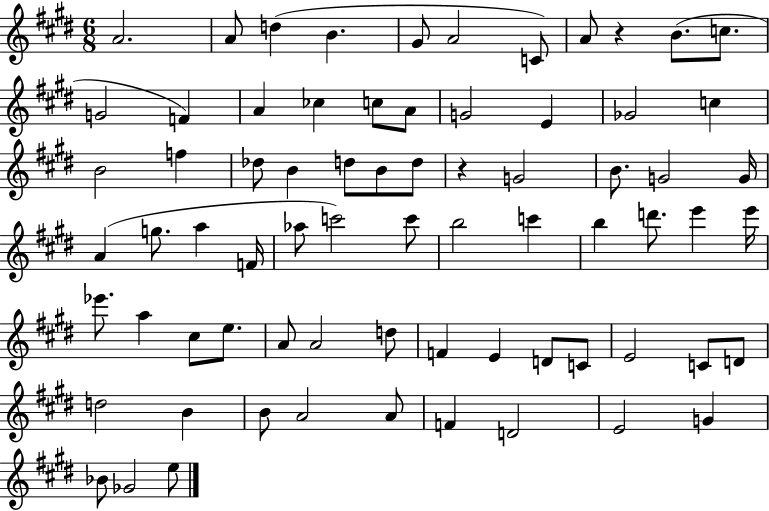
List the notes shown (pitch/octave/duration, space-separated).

A4/h. A4/e D5/q B4/q. G#4/e A4/h C4/e A4/e R/q B4/e. C5/e. G4/h F4/q A4/q Cb5/q C5/e A4/e G4/h E4/q Gb4/h C5/q B4/h F5/q Db5/e B4/q D5/e B4/e D5/e R/q G4/h B4/e. G4/h G4/s A4/q G5/e. A5/q F4/s Ab5/e C6/h C6/e B5/h C6/q B5/q D6/e. E6/q E6/s Eb6/e. A5/q C#5/e E5/e. A4/e A4/h D5/e F4/q E4/q D4/e C4/e E4/h C4/e D4/e D5/h B4/q B4/e A4/h A4/e F4/q D4/h E4/h G4/q Bb4/e Gb4/h E5/e